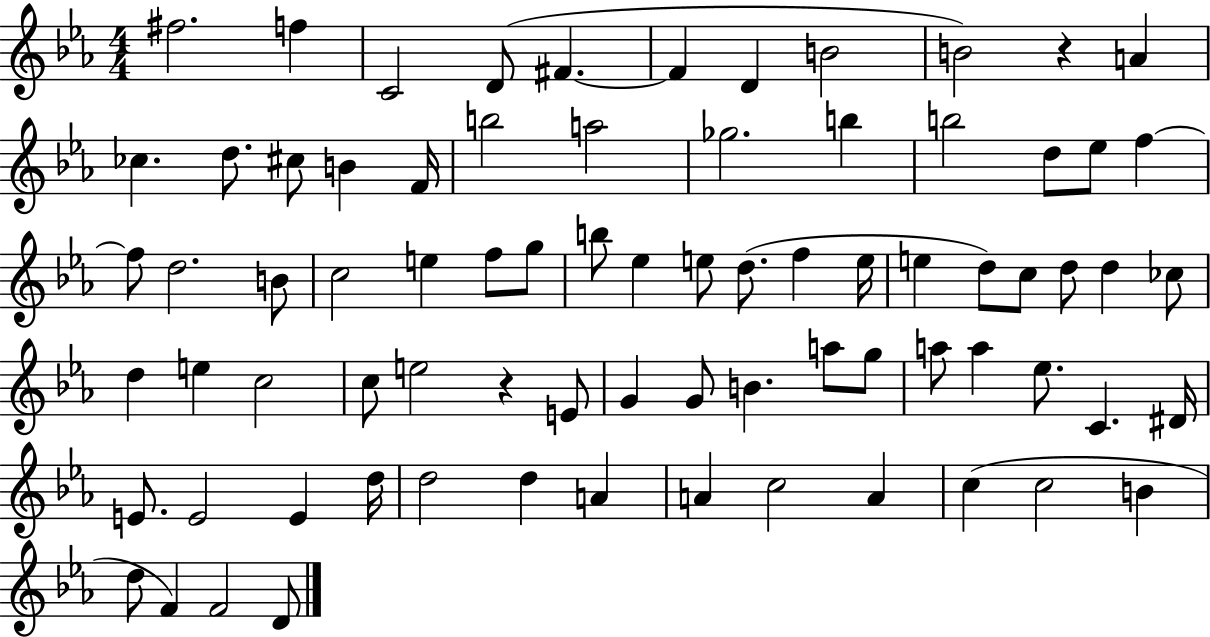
{
  \clef treble
  \numericTimeSignature
  \time 4/4
  \key ees \major
  fis''2. f''4 | c'2 d'8( fis'4.~ | fis'4 d'4 b'2 | b'2) r4 a'4 | \break ces''4. d''8. cis''8 b'4 f'16 | b''2 a''2 | ges''2. b''4 | b''2 d''8 ees''8 f''4~ | \break f''8 d''2. b'8 | c''2 e''4 f''8 g''8 | b''8 ees''4 e''8 d''8.( f''4 e''16 | e''4 d''8) c''8 d''8 d''4 ces''8 | \break d''4 e''4 c''2 | c''8 e''2 r4 e'8 | g'4 g'8 b'4. a''8 g''8 | a''8 a''4 ees''8. c'4. dis'16 | \break e'8. e'2 e'4 d''16 | d''2 d''4 a'4 | a'4 c''2 a'4 | c''4( c''2 b'4 | \break d''8 f'4) f'2 d'8 | \bar "|."
}